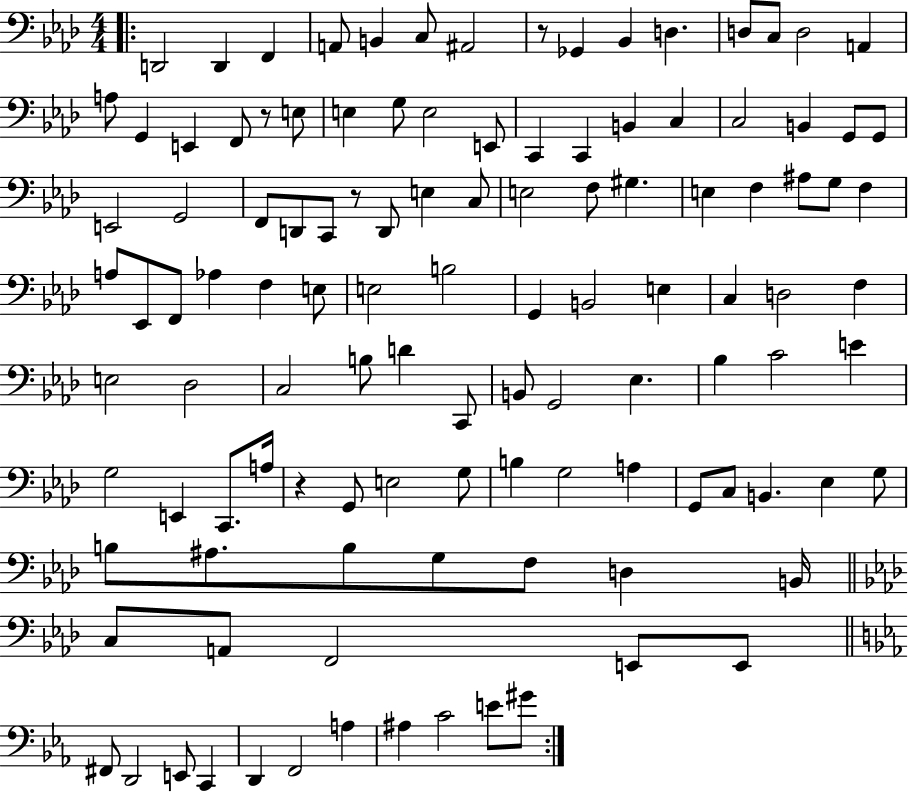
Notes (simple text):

D2/h D2/q F2/q A2/e B2/q C3/e A#2/h R/e Gb2/q Bb2/q D3/q. D3/e C3/e D3/h A2/q A3/e G2/q E2/q F2/e R/e E3/e E3/q G3/e E3/h E2/e C2/q C2/q B2/q C3/q C3/h B2/q G2/e G2/e E2/h G2/h F2/e D2/e C2/e R/e D2/e E3/q C3/e E3/h F3/e G#3/q. E3/q F3/q A#3/e G3/e F3/q A3/e Eb2/e F2/e Ab3/q F3/q E3/e E3/h B3/h G2/q B2/h E3/q C3/q D3/h F3/q E3/h Db3/h C3/h B3/e D4/q C2/e B2/e G2/h Eb3/q. Bb3/q C4/h E4/q G3/h E2/q C2/e. A3/s R/q G2/e E3/h G3/e B3/q G3/h A3/q G2/e C3/e B2/q. Eb3/q G3/e B3/e A#3/e. B3/e G3/e F3/e D3/q B2/s C3/e A2/e F2/h E2/e E2/e F#2/e D2/h E2/e C2/q D2/q F2/h A3/q A#3/q C4/h E4/e G#4/e